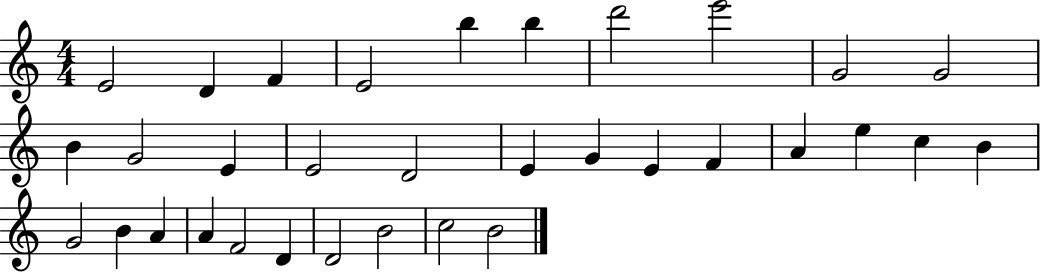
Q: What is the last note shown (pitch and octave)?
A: B4